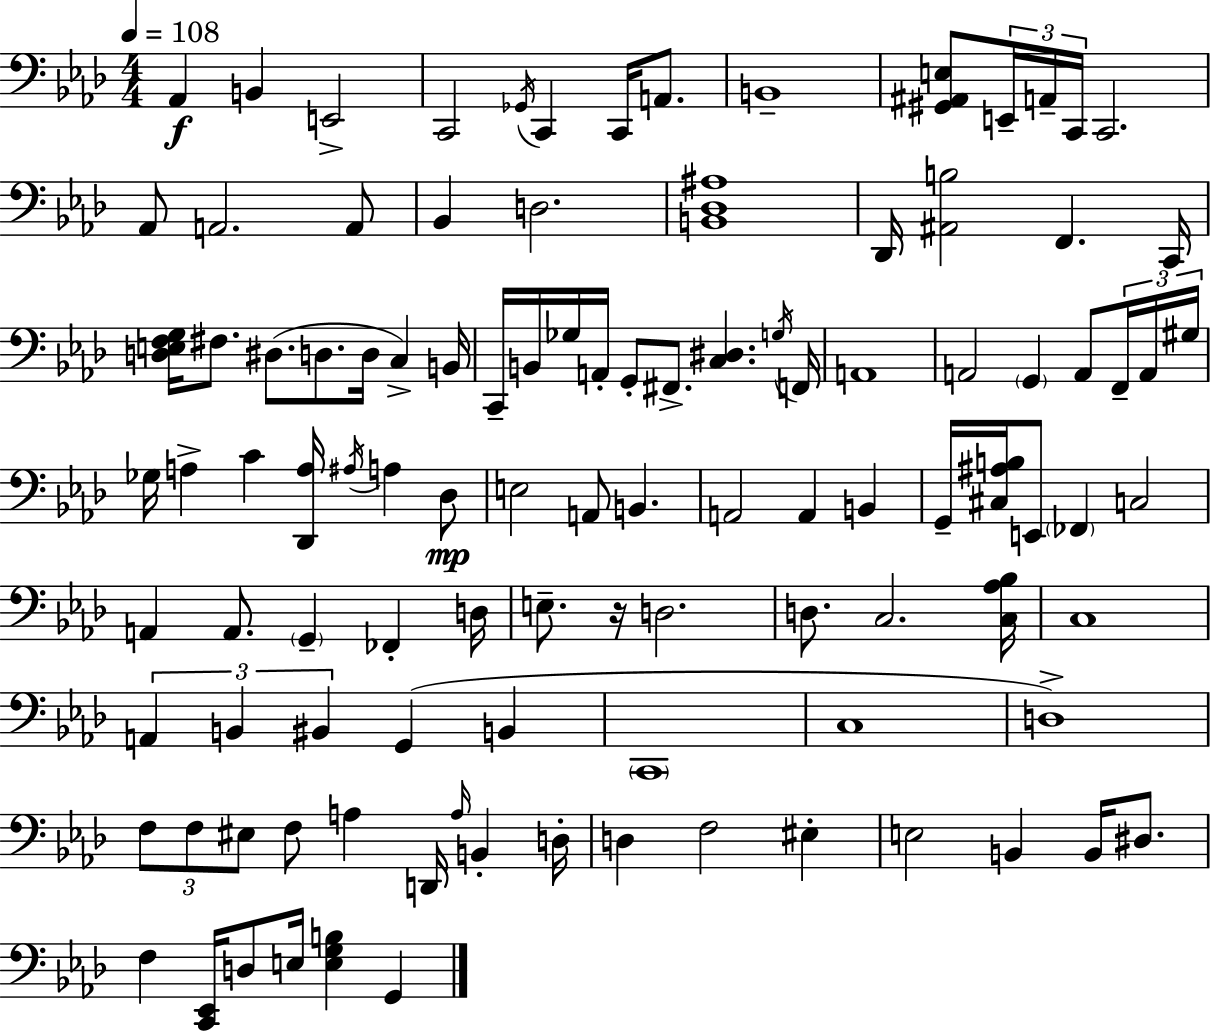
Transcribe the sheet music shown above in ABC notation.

X:1
T:
M:4/4
L:1/8
Q:1/4=108
K:Ab clef=bass
!f!A,,2 =B,,2 !accent!=E,,4 | C,,4 {/_G,,/2} C,,2 C,,/2 =A,,3/2 | !tenuto!=B,,8 | [^G,,^A,,=E,] (3!tenuto!=E,,/2 !tenuto!=A,,/2 C,,/2 C,,6 |
A,, =A,,6 =A,, | B,,2 =D,6 | [=B,,D,^A,]8 | D,,/2 [^A,,=B,]4 F,,3 C,,/2 |
[=D,=E,F,G,]/2 ^F,3/2 (^D,3/2 =D,3/2 =D,/2 !accent!C,2) =B,,/2 | !tenuto!C,,/2 =B,,/2 _G,/2 .=A,,/2 .=G,, !accent!^F,,3/2 [C,^D,]3 {/=G,/2} =F,,/2 | =A,,8 | =A,,4 G,,2 =A,, (3!tenuto!F,,/2 =A,,/2 ^G,/2 |
_G,/2 !accent!=A,2 C2 [D,,=A,]/2 {/^A,/2} =A,2 !mp!D, | =E,4 =A,, =B,,3 | =A,,4 =A,,2 =B,,2 | !tenuto!G,,/2 [^C,^A,=B,]/2 =E,, _F,,2 =C,4 |
=A,,2 =A,,3/2 !tenuto!G,,2 ._F,,2 =D,/2 | !tenuto!=E,3/2 z/2 =D,6 | =D,3/2 C,6 [C,A,B,]/2 | C,8 |
(3=A,,2 =B,,2 ^B,,2 (G,,2 =B,,2 | C,,8 | C,8 | !accent!=D,8) |
(3F, F, ^E, F, =A,2 =D,,/2 {=A,/2} .=B,,2 .=D,/2 | =D,2 F,4 .^E,2 | =E,4 =B,,2 =B,,/2 ^D,3/2 | F,2 [C,,E,,]/2 =D, =E,/2 [=E,G,=B,]2 G,,2 |]